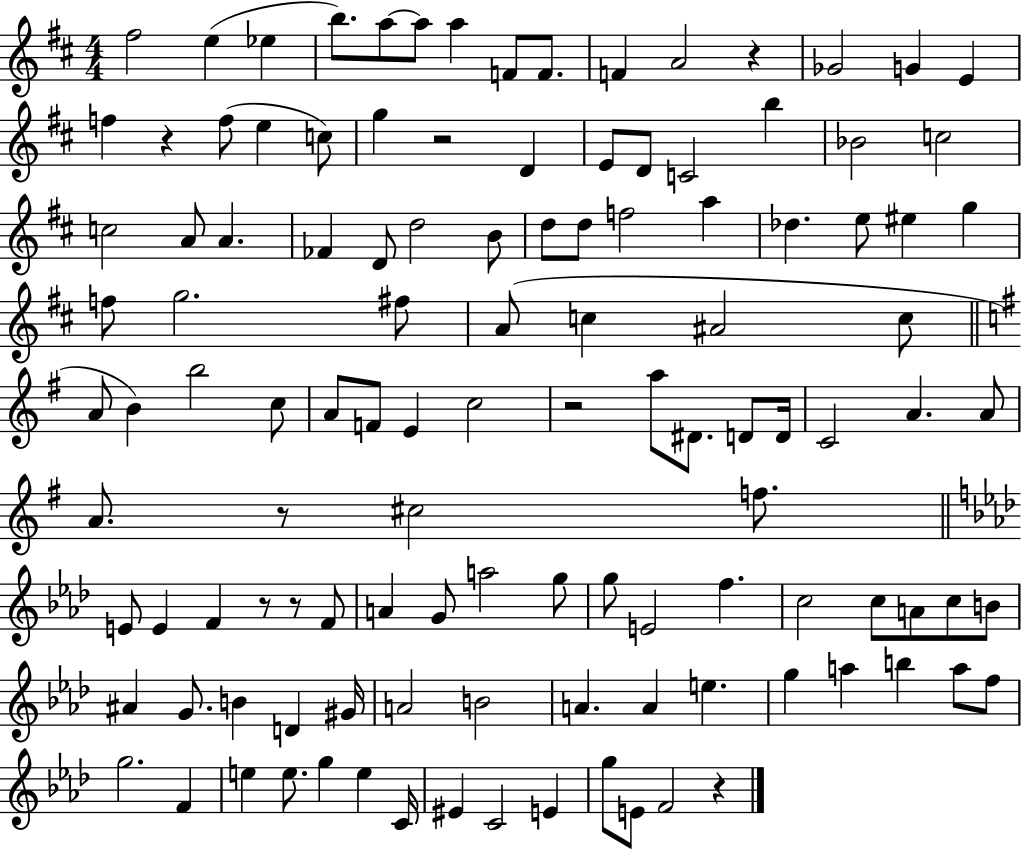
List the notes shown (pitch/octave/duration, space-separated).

F#5/h E5/q Eb5/q B5/e. A5/e A5/e A5/q F4/e F4/e. F4/q A4/h R/q Gb4/h G4/q E4/q F5/q R/q F5/e E5/q C5/e G5/q R/h D4/q E4/e D4/e C4/h B5/q Bb4/h C5/h C5/h A4/e A4/q. Fb4/q D4/e D5/h B4/e D5/e D5/e F5/h A5/q Db5/q. E5/e E#5/q G5/q F5/e G5/h. F#5/e A4/e C5/q A#4/h C5/e A4/e B4/q B5/h C5/e A4/e F4/e E4/q C5/h R/h A5/e D#4/e. D4/e D4/s C4/h A4/q. A4/e A4/e. R/e C#5/h F5/e. E4/e E4/q F4/q R/e R/e F4/e A4/q G4/e A5/h G5/e G5/e E4/h F5/q. C5/h C5/e A4/e C5/e B4/e A#4/q G4/e. B4/q D4/q G#4/s A4/h B4/h A4/q. A4/q E5/q. G5/q A5/q B5/q A5/e F5/e G5/h. F4/q E5/q E5/e. G5/q E5/q C4/s E#4/q C4/h E4/q G5/e E4/e F4/h R/q